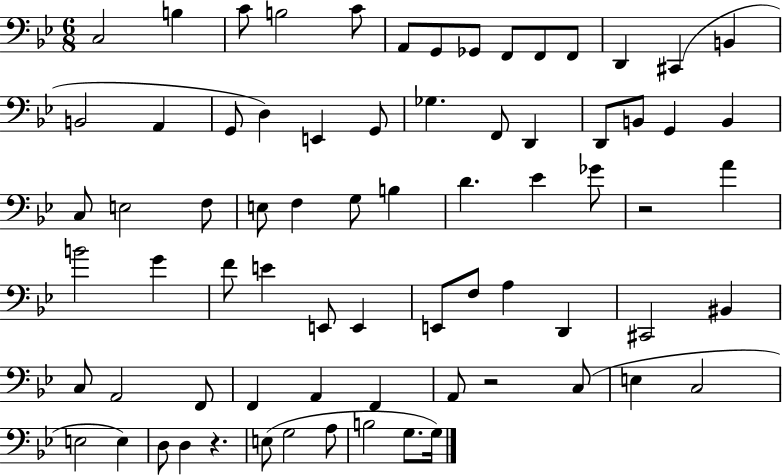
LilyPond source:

{
  \clef bass
  \numericTimeSignature
  \time 6/8
  \key bes \major
  c2 b4 | c'8 b2 c'8 | a,8 g,8 ges,8 f,8 f,8 f,8 | d,4 cis,4( b,4 | \break b,2 a,4 | g,8 d4) e,4 g,8 | ges4. f,8 d,4 | d,8 b,8 g,4 b,4 | \break c8 e2 f8 | e8 f4 g8 b4 | d'4. ees'4 ges'8 | r2 a'4 | \break b'2 g'4 | f'8 e'4 e,8 e,4 | e,8 f8 a4 d,4 | cis,2 bis,4 | \break c8 a,2 f,8 | f,4 a,4 f,4 | a,8 r2 c8( | e4 c2 | \break e2 e4) | d8 d4 r4. | e8( g2 a8 | b2 g8. g16) | \break \bar "|."
}